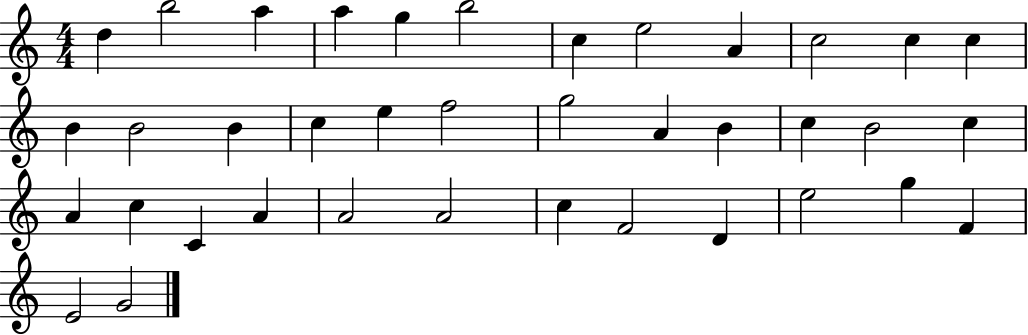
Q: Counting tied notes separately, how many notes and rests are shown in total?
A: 38